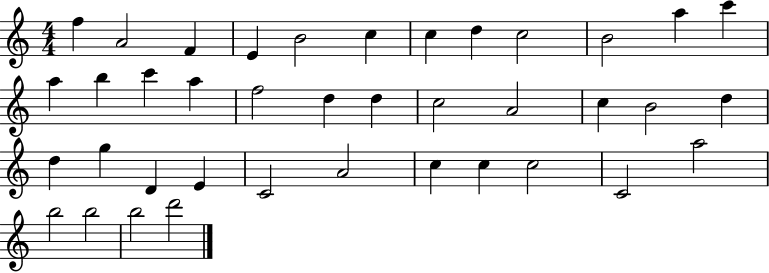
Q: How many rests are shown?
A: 0